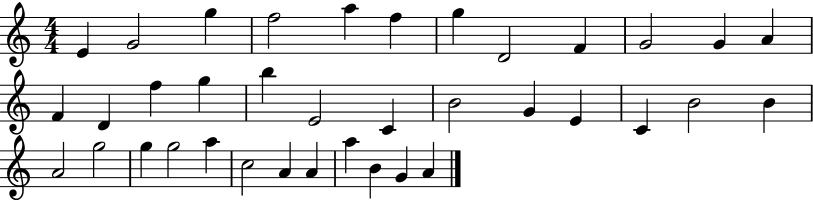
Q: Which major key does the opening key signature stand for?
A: C major